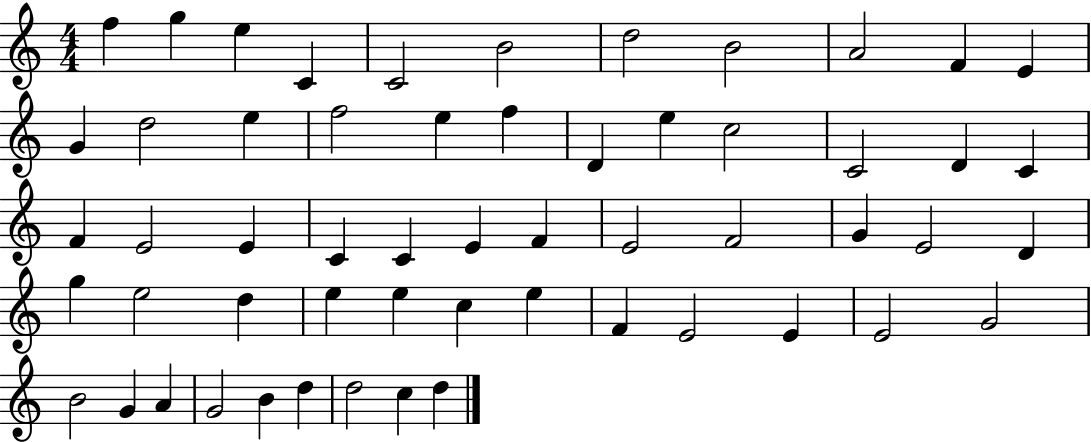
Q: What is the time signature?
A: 4/4